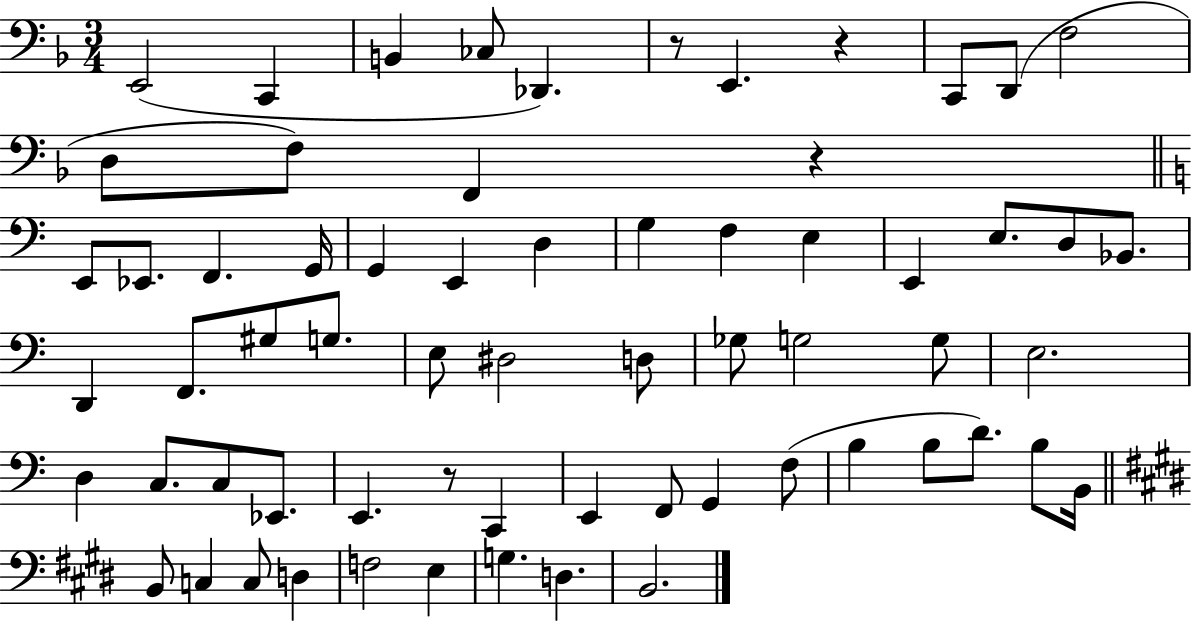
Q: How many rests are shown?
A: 4